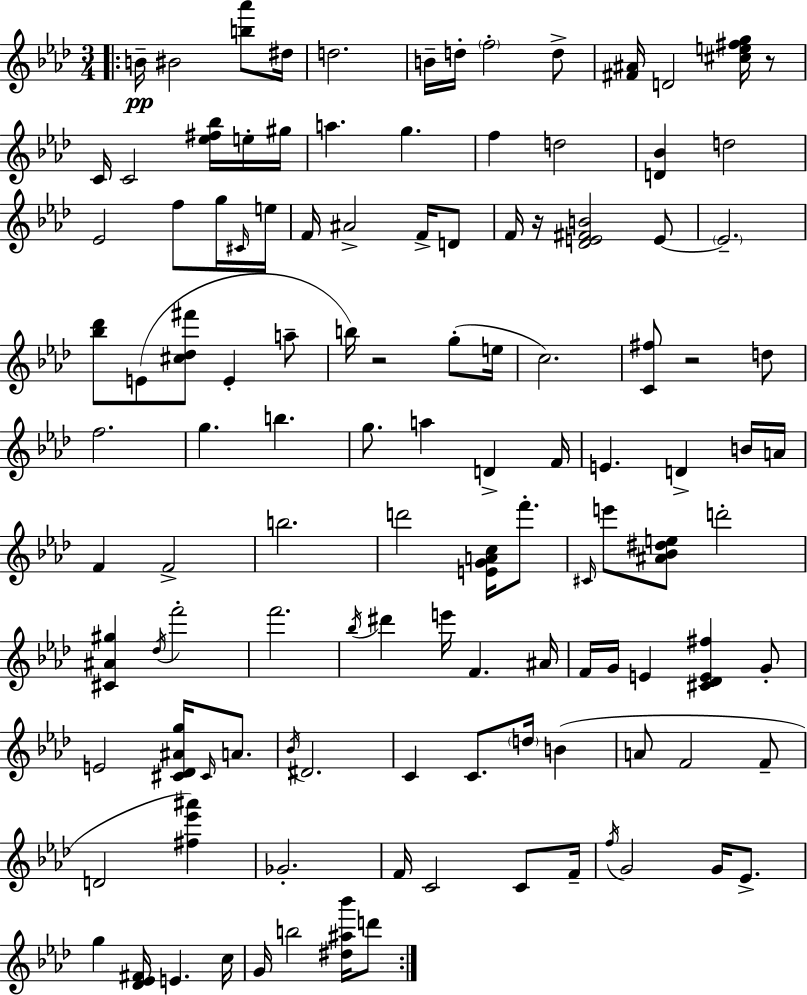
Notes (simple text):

B4/s B#4/h [B5,Ab6]/e D#5/s D5/h. B4/s D5/s F5/h D5/e [F#4,A#4]/s D4/h [C#5,E5,F#5,G5]/s R/e C4/s C4/h [Eb5,F#5,Bb5]/s E5/s G#5/s A5/q. G5/q. F5/q D5/h [D4,Bb4]/q D5/h Eb4/h F5/e G5/s {C#4/s} E5/s F4/s A#4/h F4/s D4/e F4/s R/s [Db4,E4,F#4,B4]/h E4/e E4/h. [Bb5,Db6]/e E4/e [C#5,Db5,F#6]/e E4/q A5/e B5/s R/h G5/e E5/s C5/h. [C4,F#5]/e R/h D5/e F5/h. G5/q. B5/q. G5/e. A5/q D4/q F4/s E4/q. D4/q B4/s A4/s F4/q F4/h B5/h. D6/h [E4,G4,A4,C5]/s F6/e. {C#4/s} E6/e [A#4,Bb4,D#5,E5]/e D6/h [C#4,A#4,G#5]/q {Db5/s} F6/h F6/h. {Bb5/s} D#6/q E6/s F4/q. A#4/s F4/s G4/s E4/q [C#4,Db4,E4,F#5]/q G4/e E4/h [C#4,Db4,A#4,G5]/s {C#4/s} A4/e. {Bb4/s} D#4/h. C4/q C4/e. D5/s B4/q A4/e F4/h F4/e D4/h [F#5,Eb6,A#6]/q Gb4/h. F4/s C4/h C4/e F4/s {F5/s} G4/h G4/s Eb4/e. G5/q [Db4,Eb4,F#4]/s E4/q. C5/s G4/s B5/h [D#5,A#5,Bb6]/s D6/e